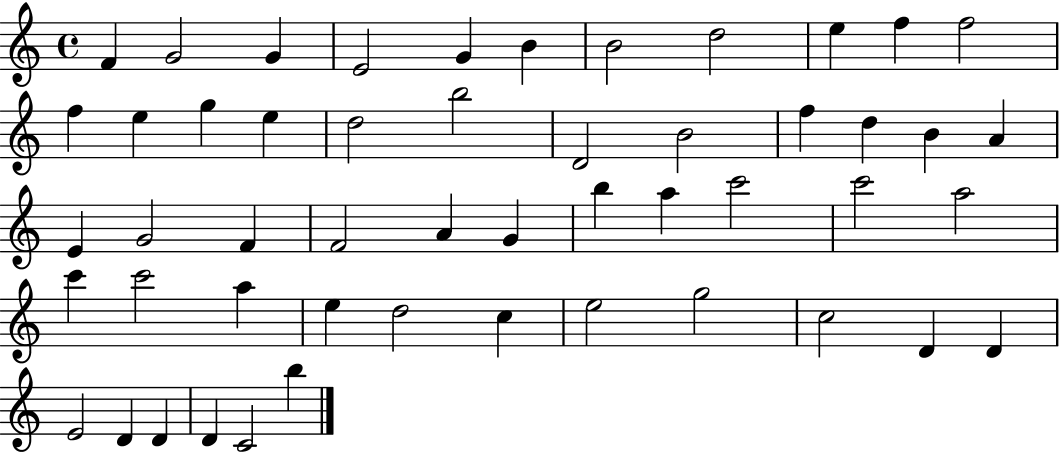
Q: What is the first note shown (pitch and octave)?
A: F4